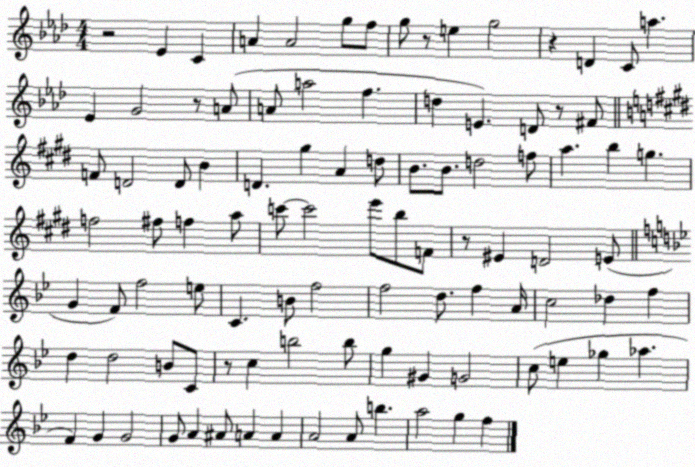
X:1
T:
M:4/4
L:1/8
K:Ab
z4 E2 C2 | =A2 =A4 g f | g z =e2 g4 | z2 =D2 C =a3 |
E2 G4 z (=A | =A =a4 f3 | =d2 =E3) =D z ^F ||
K:E
=F =D4 =D B2 | =D3 g2 A2 =d | B3/2 B3/2 =d4 =f | a3 b2 =g3 |
=f4 ^f =f2 a | =c'- =c'4 e' b =F | z ^E2 =D4 (=E ||
K:Bb
G2 F) f4 =e | C3 =B f4 | f4 d3/2 f2 A/2 | c4 _d2 f2 |
d2 d4 =B C | z c2 =b4 =b | g2 ^G2 =G4 | (c =e2 _g2 _a3 |
F2) G2 G4 | G A2 ^A =A2 =A2 | A4 A =b3 | a4 g2 f2 |]